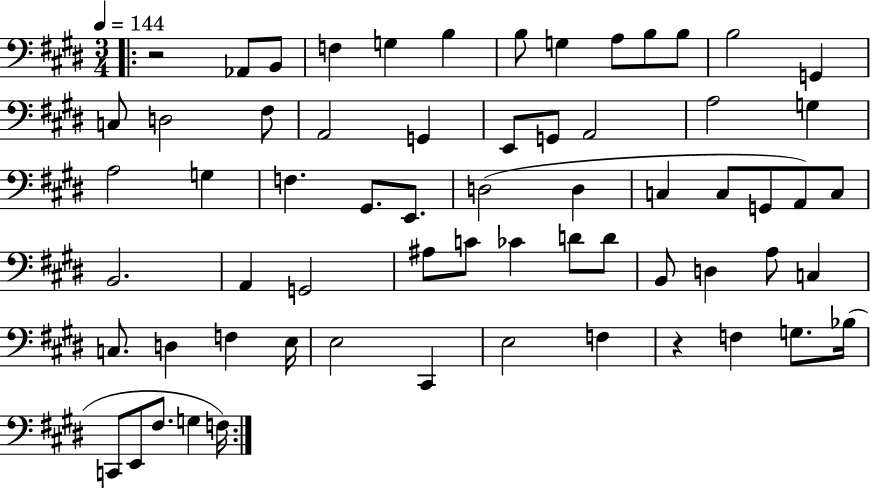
R/h Ab2/e B2/e F3/q G3/q B3/q B3/e G3/q A3/e B3/e B3/e B3/h G2/q C3/e D3/h F#3/e A2/h G2/q E2/e G2/e A2/h A3/h G3/q A3/h G3/q F3/q. G#2/e. E2/e. D3/h D3/q C3/q C3/e G2/e A2/e C3/e B2/h. A2/q G2/h A#3/e C4/e Cb4/q D4/e D4/e B2/e D3/q A3/e C3/q C3/e. D3/q F3/q E3/s E3/h C#2/q E3/h F3/q R/q F3/q G3/e. Bb3/s C2/e E2/e F#3/e. G3/q F3/s